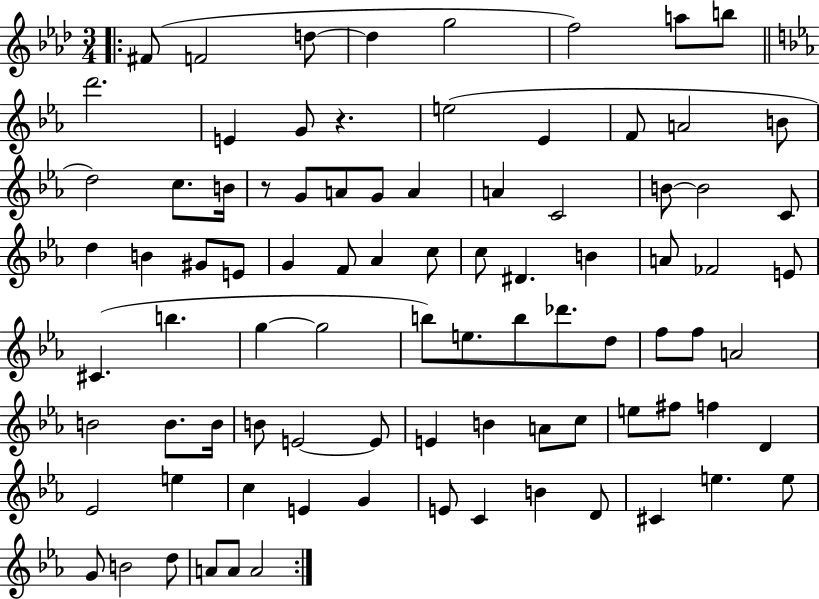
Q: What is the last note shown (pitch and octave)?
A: A4